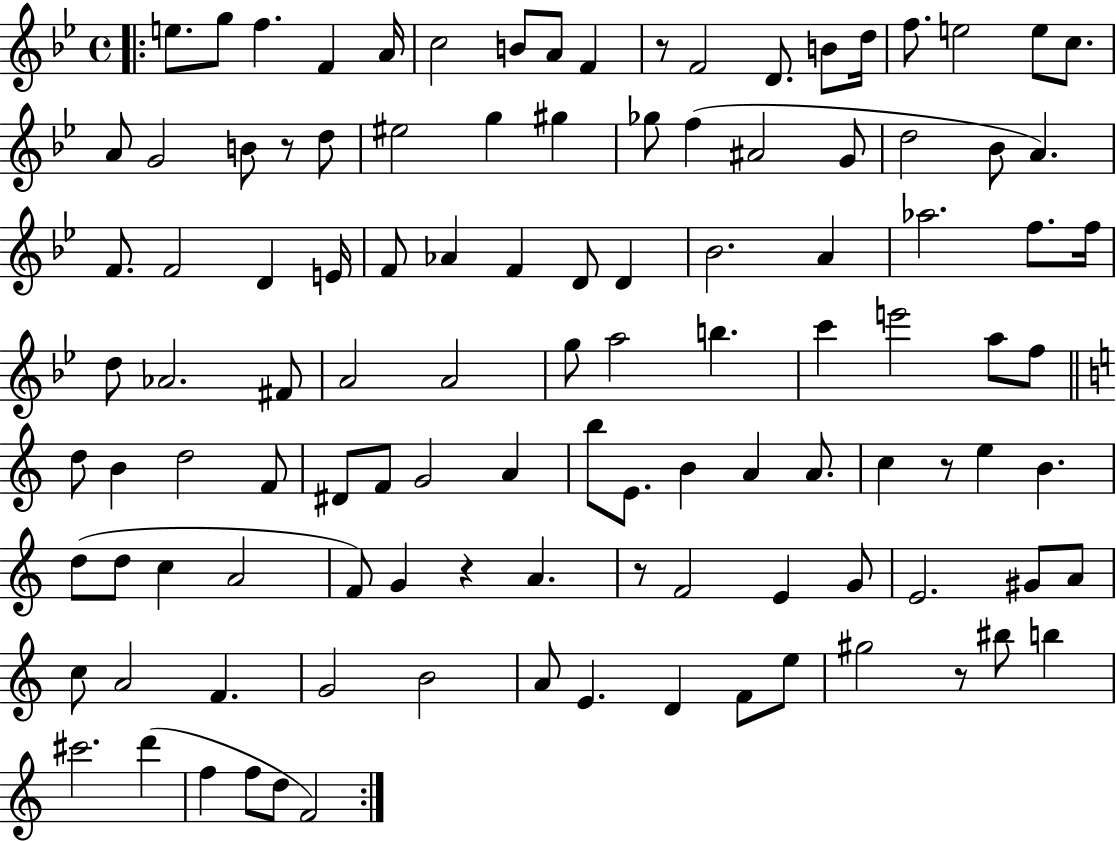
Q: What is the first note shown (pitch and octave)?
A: E5